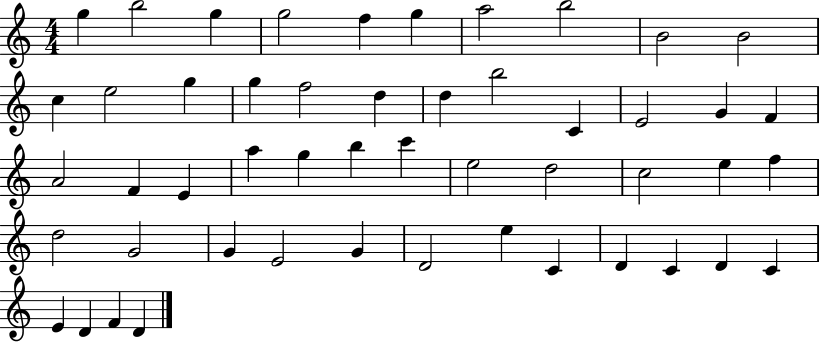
G5/q B5/h G5/q G5/h F5/q G5/q A5/h B5/h B4/h B4/h C5/q E5/h G5/q G5/q F5/h D5/q D5/q B5/h C4/q E4/h G4/q F4/q A4/h F4/q E4/q A5/q G5/q B5/q C6/q E5/h D5/h C5/h E5/q F5/q D5/h G4/h G4/q E4/h G4/q D4/h E5/q C4/q D4/q C4/q D4/q C4/q E4/q D4/q F4/q D4/q